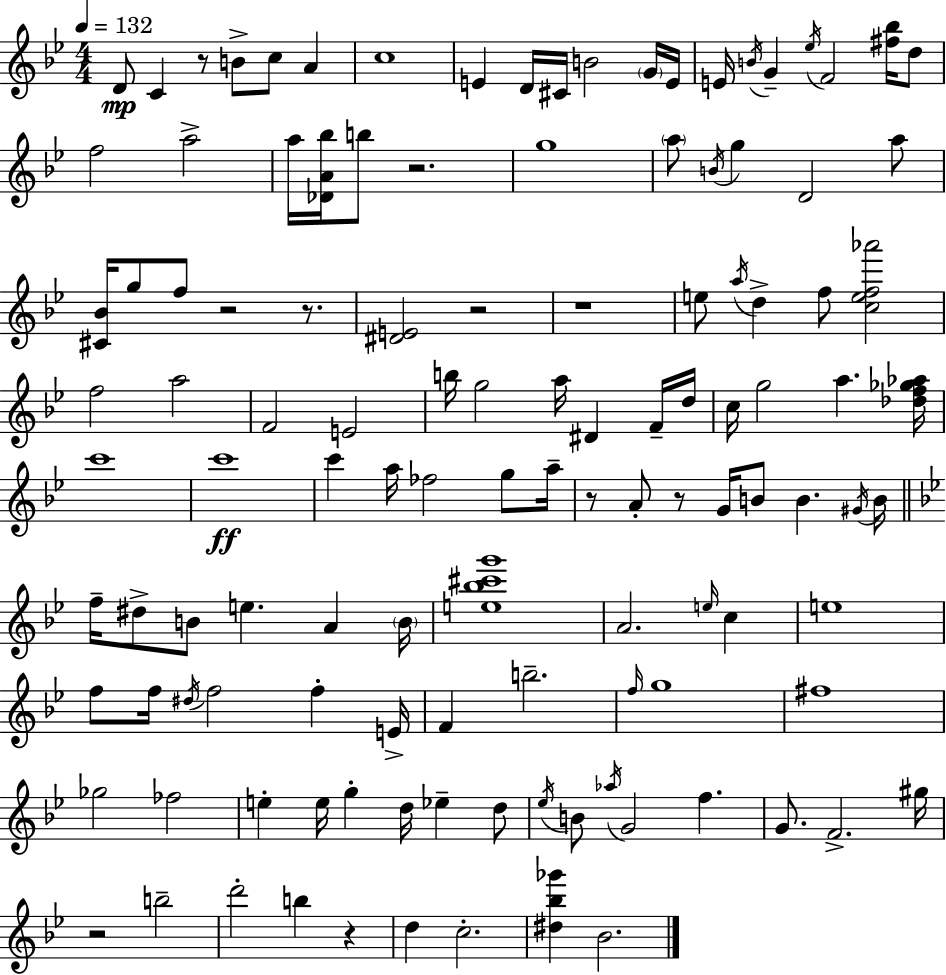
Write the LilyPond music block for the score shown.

{
  \clef treble
  \numericTimeSignature
  \time 4/4
  \key g \minor
  \tempo 4 = 132
  d'8\mp c'4 r8 b'8-> c''8 a'4 | c''1 | e'4 d'16 cis'16 b'2 \parenthesize g'16 e'16 | e'16 \acciaccatura { b'16 } g'4-- \acciaccatura { ees''16 } f'2 <fis'' bes''>16 d''8 | \break f''2 a''2-> | a''16 <des' a' bes''>16 b''8 r2. | g''1 | \parenthesize a''8 \acciaccatura { b'16 } g''4 d'2 a''8 | \break <cis' bes'>16 g''8 f''8 r2 r8. | <dis' e'>2 r2 | r1 | e''8 \acciaccatura { a''16 } d''4-> f''8 <c'' e'' f'' aes'''>2 | \break f''2 a''2 | f'2 e'2 | b''16 g''2 a''16 dis'4 f'16-- d''16 | c''16 g''2 a''4. <des'' f'' ges'' aes''>16 | \break c'''1 | c'''1\ff | c'''4 a''16 fes''2 g''8 a''16-- | r8 a'8-. r8 g'16 b'8 b'4. \acciaccatura { gis'16 } b'16 | \break \bar "||" \break \key g \minor f''16-- dis''8-> b'8 e''4. a'4 \parenthesize b'16 | <e'' bes'' cis''' g'''>1 | a'2. \grace { e''16 } c''4 | e''1 | \break f''8 f''16 \acciaccatura { dis''16 } f''2 f''4-. e'16-> | f'4 b''2.-- | \grace { f''16 } g''1 | fis''1 | \break ges''2 fes''2 | e''4-. e''16 g''4-. d''16 ees''4-- d''8 | \acciaccatura { ees''16 } b'8 \acciaccatura { aes''16 } g'2 f''4. | g'8. f'2.-> gis''16 | \break r2 b''2-- | d'''2-. b''4 r4 | d''4 c''2.-. | <dis'' bes'' ges'''>4 bes'2. | \break \bar "|."
}